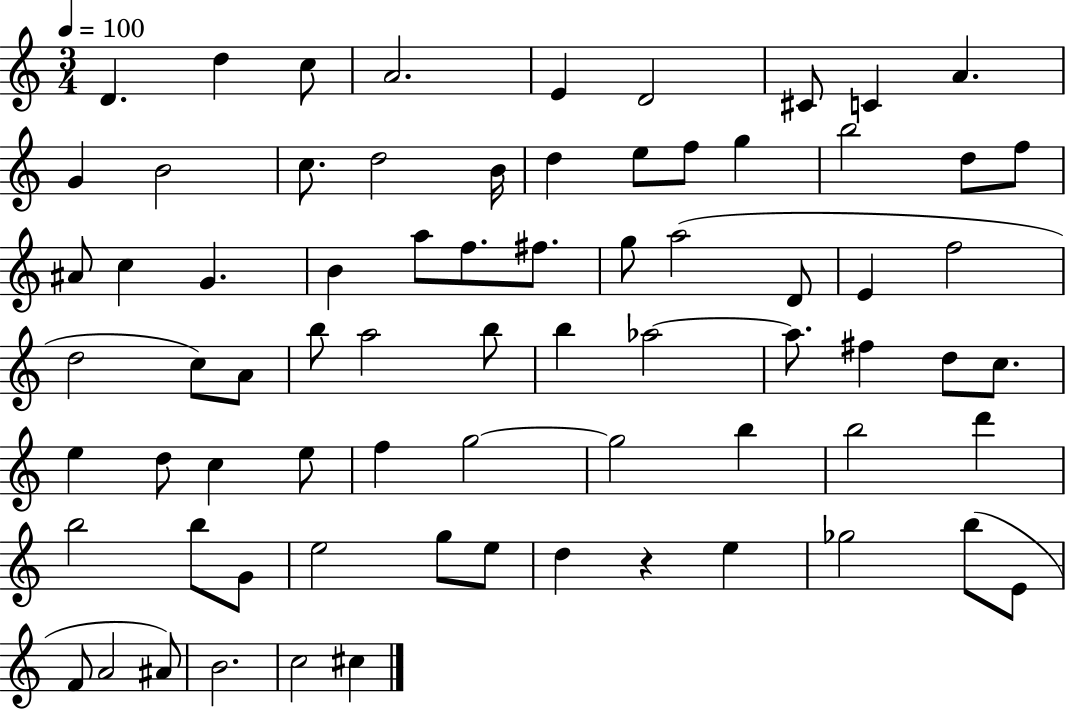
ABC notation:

X:1
T:
M:3/4
L:1/8
Q:1/4=100
K:C
D3 d2 c | A6 | E2 D4 | ^C =C2 A3 |
G2 B4 | c3/2 d4 B/2 | d2 e f g2 | b4 d f |
^A c2 G3 | B2 a f3/2 ^f3/2 | g (a4 D | E2 f4 |
d4 c) A | b a4 b | b2 _a4- | _a3/2 ^f2 d c3/2 |
e2 d c2 e | f2 g4- | g4 b2 | b4 d'2 |
b4 b G | e4 g e | d2 z2 e2 | _g4 (b E |
F A4 ^A) | B6 | c4 ^c2 |]